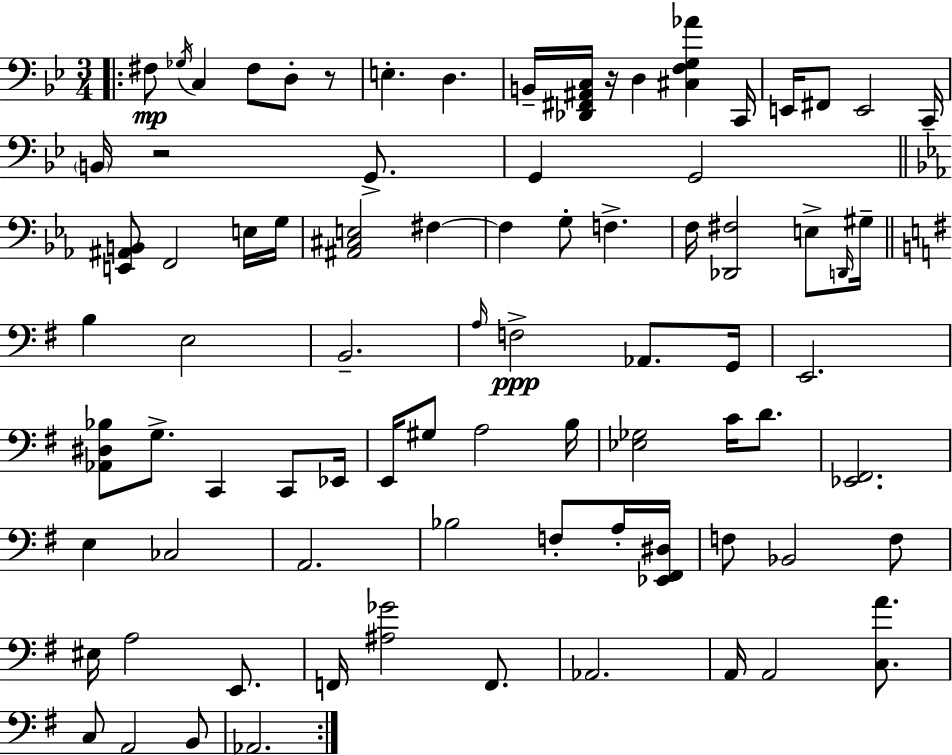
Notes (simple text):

F#3/e {Gb3/s} C3/q F#3/e D3/e R/e E3/q. D3/q. B2/s [Db2,F#2,A#2,C3]/s R/s D3/q [C#3,F3,G3,Ab4]/q C2/s E2/s F#2/e E2/h C2/s B2/s R/h G2/e. G2/q G2/h [E2,A#2,B2]/e F2/h E3/s G3/s [A#2,C#3,E3]/h F#3/q F#3/q G3/e F3/q. F3/s [Db2,F#3]/h E3/e {D2/s} G#3/s B3/q E3/h B2/h. {A3/s} F3/h Ab2/e. G2/s E2/h. [Ab2,D#3,Bb3]/e G3/e. C2/q C2/e Eb2/s E2/s G#3/e A3/h B3/s [Eb3,Gb3]/h C4/s D4/e. [Eb2,F#2]/h. E3/q Cb3/h A2/h. Bb3/h F3/e A3/s [Eb2,F#2,D#3]/s F3/e Bb2/h F3/e E#3/s A3/h E2/e. F2/s [A#3,Gb4]/h F2/e. Ab2/h. A2/s A2/h [C3,A4]/e. C3/e A2/h B2/e Ab2/h.